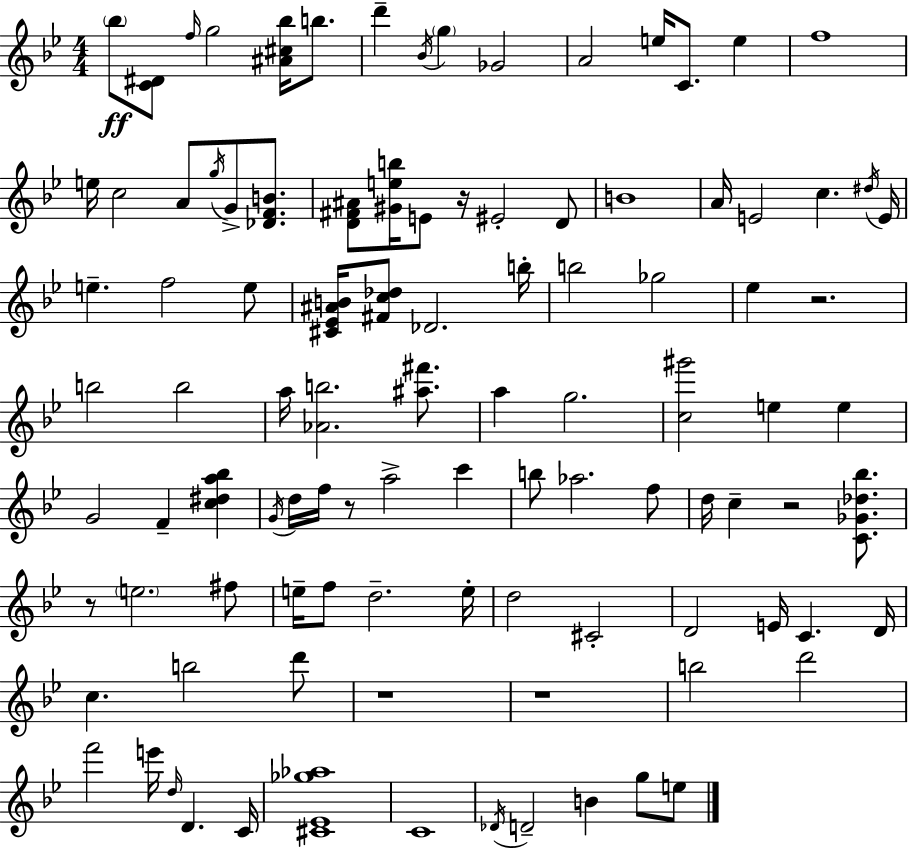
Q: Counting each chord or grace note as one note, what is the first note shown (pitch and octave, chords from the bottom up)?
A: Bb5